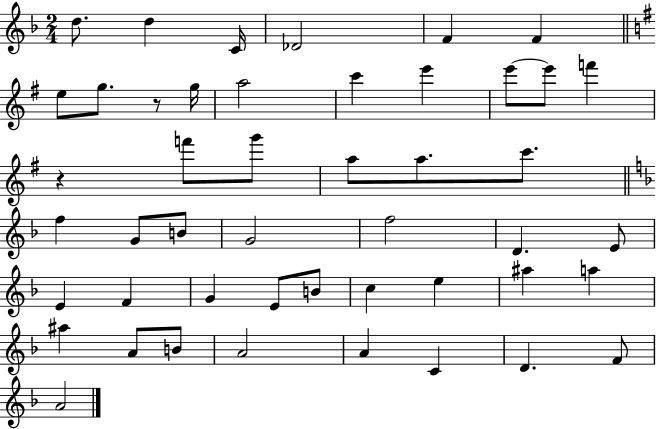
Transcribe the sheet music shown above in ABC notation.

X:1
T:
M:2/4
L:1/8
K:F
d3/2 d2 C/2 | _D4 | F2 F2 ||
K:G
e g3/2 z g/2 | a4 | c'2 e'2 | e'- e' =f'2 |
z2 =f' g' | a a3/2 c'3/2 ||
K:F
f2 G =B | G4 | f4 | D3 E |
E2 F2 | G2 E =B | c2 e2 | ^a2 =a2 |
^a2 =A =B | A4 | A2 C2 | D3 F |
A4 |]